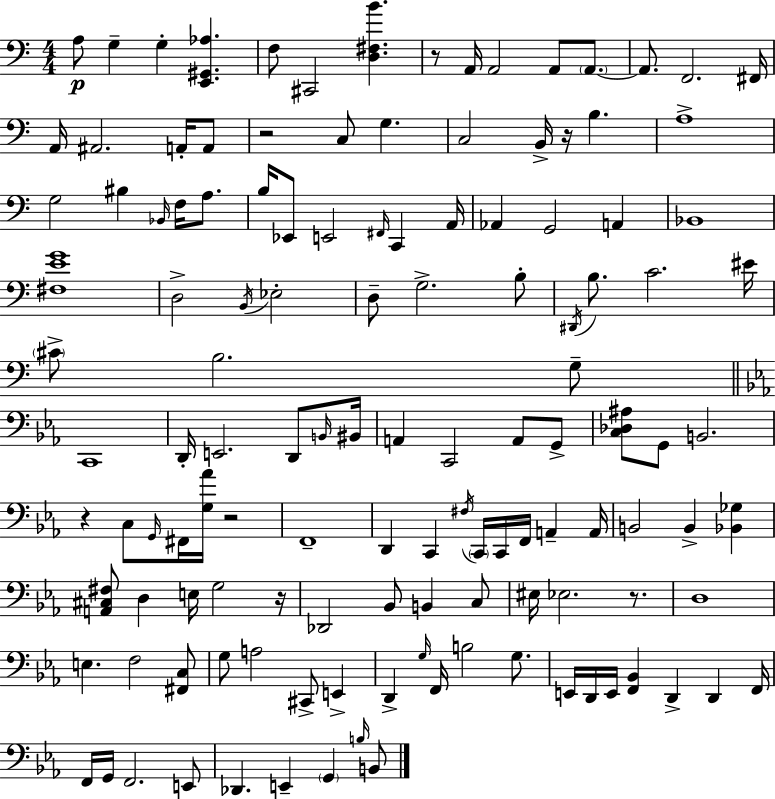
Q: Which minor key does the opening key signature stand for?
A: A minor